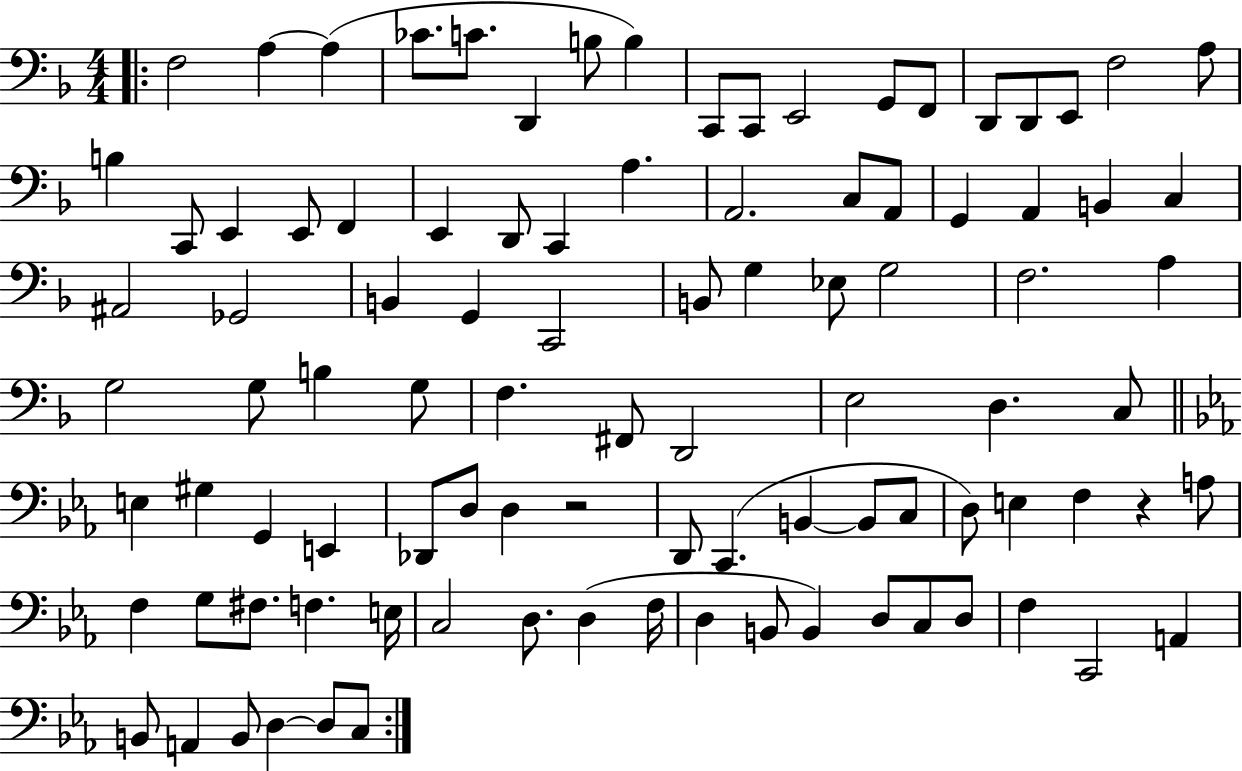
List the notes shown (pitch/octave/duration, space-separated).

F3/h A3/q A3/q Cb4/e. C4/e. D2/q B3/e B3/q C2/e C2/e E2/h G2/e F2/e D2/e D2/e E2/e F3/h A3/e B3/q C2/e E2/q E2/e F2/q E2/q D2/e C2/q A3/q. A2/h. C3/e A2/e G2/q A2/q B2/q C3/q A#2/h Gb2/h B2/q G2/q C2/h B2/e G3/q Eb3/e G3/h F3/h. A3/q G3/h G3/e B3/q G3/e F3/q. F#2/e D2/h E3/h D3/q. C3/e E3/q G#3/q G2/q E2/q Db2/e D3/e D3/q R/h D2/e C2/q. B2/q B2/e C3/e D3/e E3/q F3/q R/q A3/e F3/q G3/e F#3/e. F3/q. E3/s C3/h D3/e. D3/q F3/s D3/q B2/e B2/q D3/e C3/e D3/e F3/q C2/h A2/q B2/e A2/q B2/e D3/q D3/e C3/e